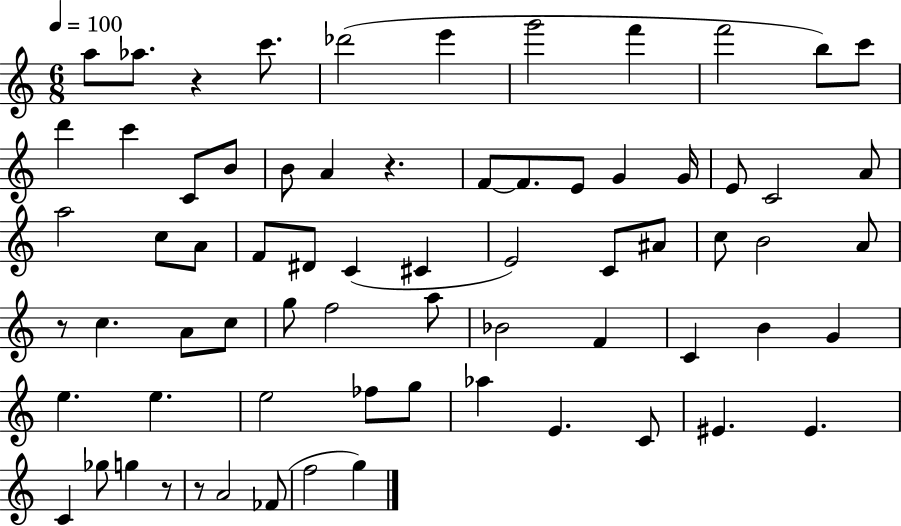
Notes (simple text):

A5/e Ab5/e. R/q C6/e. Db6/h E6/q G6/h F6/q F6/h B5/e C6/e D6/q C6/q C4/e B4/e B4/e A4/q R/q. F4/e F4/e. E4/e G4/q G4/s E4/e C4/h A4/e A5/h C5/e A4/e F4/e D#4/e C4/q C#4/q E4/h C4/e A#4/e C5/e B4/h A4/e R/e C5/q. A4/e C5/e G5/e F5/h A5/e Bb4/h F4/q C4/q B4/q G4/q E5/q. E5/q. E5/h Fb5/e G5/e Ab5/q E4/q. C4/e E#4/q. E#4/q. C4/q Gb5/e G5/q R/e R/e A4/h Fb4/e F5/h G5/q